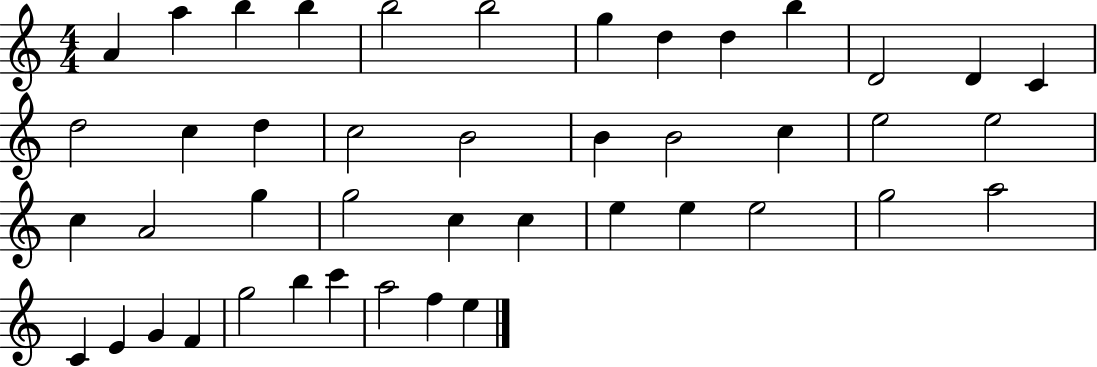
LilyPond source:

{
  \clef treble
  \numericTimeSignature
  \time 4/4
  \key c \major
  a'4 a''4 b''4 b''4 | b''2 b''2 | g''4 d''4 d''4 b''4 | d'2 d'4 c'4 | \break d''2 c''4 d''4 | c''2 b'2 | b'4 b'2 c''4 | e''2 e''2 | \break c''4 a'2 g''4 | g''2 c''4 c''4 | e''4 e''4 e''2 | g''2 a''2 | \break c'4 e'4 g'4 f'4 | g''2 b''4 c'''4 | a''2 f''4 e''4 | \bar "|."
}